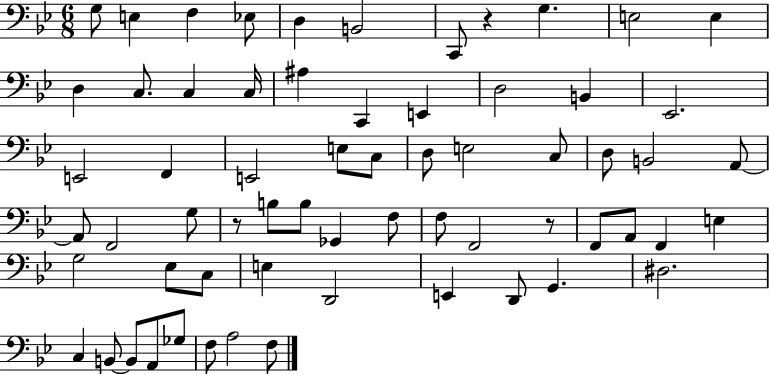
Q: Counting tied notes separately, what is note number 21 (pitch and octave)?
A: E2